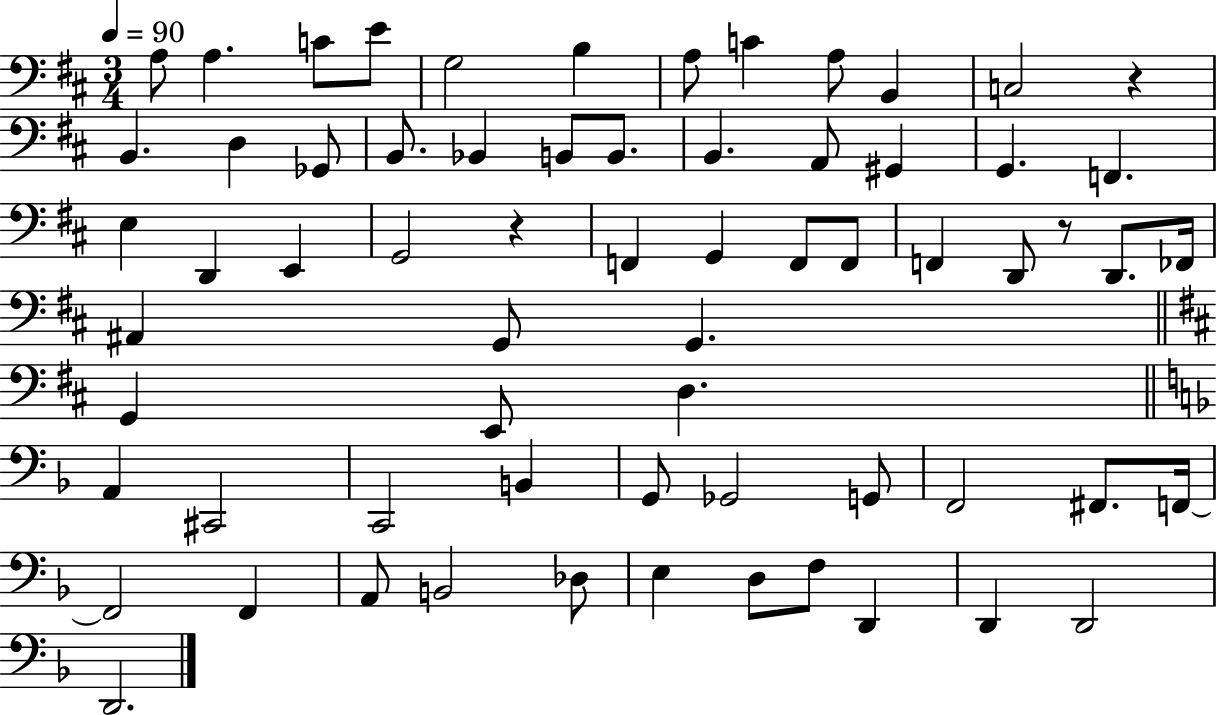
X:1
T:
M:3/4
L:1/8
Q:1/4=90
K:D clef=bass
A, A,3 =C E | G,4 B,2 | A, =C2 A, B,,2 | =C,4 z2 |
B,,3 D,2 _G,, | B,,3/2 _B,,2 =B,, =B,,3/2 | B,,3 A,, ^G,,2 | G,,3 =F,,3 |
E,2 D,,2 E,,2 | G,,4 z2 | =F,,2 G,,2 =F,, =F,, | =F,,2 D,, z D,,3/2 _F,,/2 |
^A,,2 G,, G,,3 ||
K:Bm clef=bass
G,,2 E,, D,3 ||
K:F clef=bass
A,,2 ^C,,4 | C,,4 =B,,2 | G,, _G,,4 =G,, | F,,4 ^F,,3/2 =F,,/2- |
F,,4 F,,2 | A,, =B,,4 _D, | E,2 D, F, D,,2 | D,,2 D,,4 |
D,,6 |]